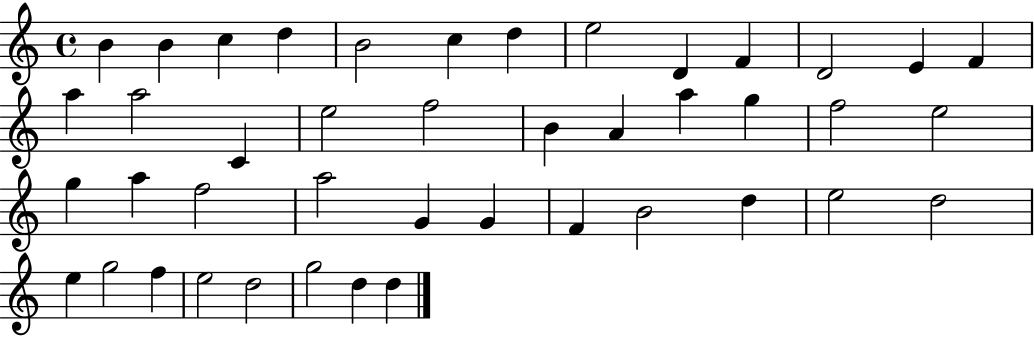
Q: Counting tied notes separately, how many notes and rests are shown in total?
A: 43